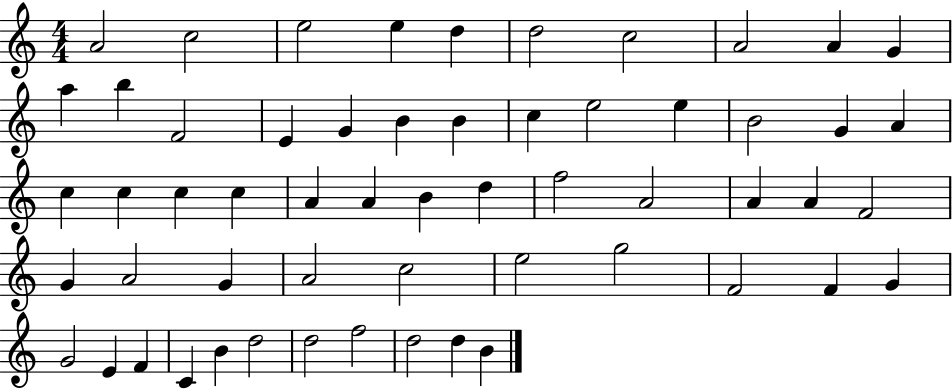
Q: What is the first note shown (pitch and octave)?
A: A4